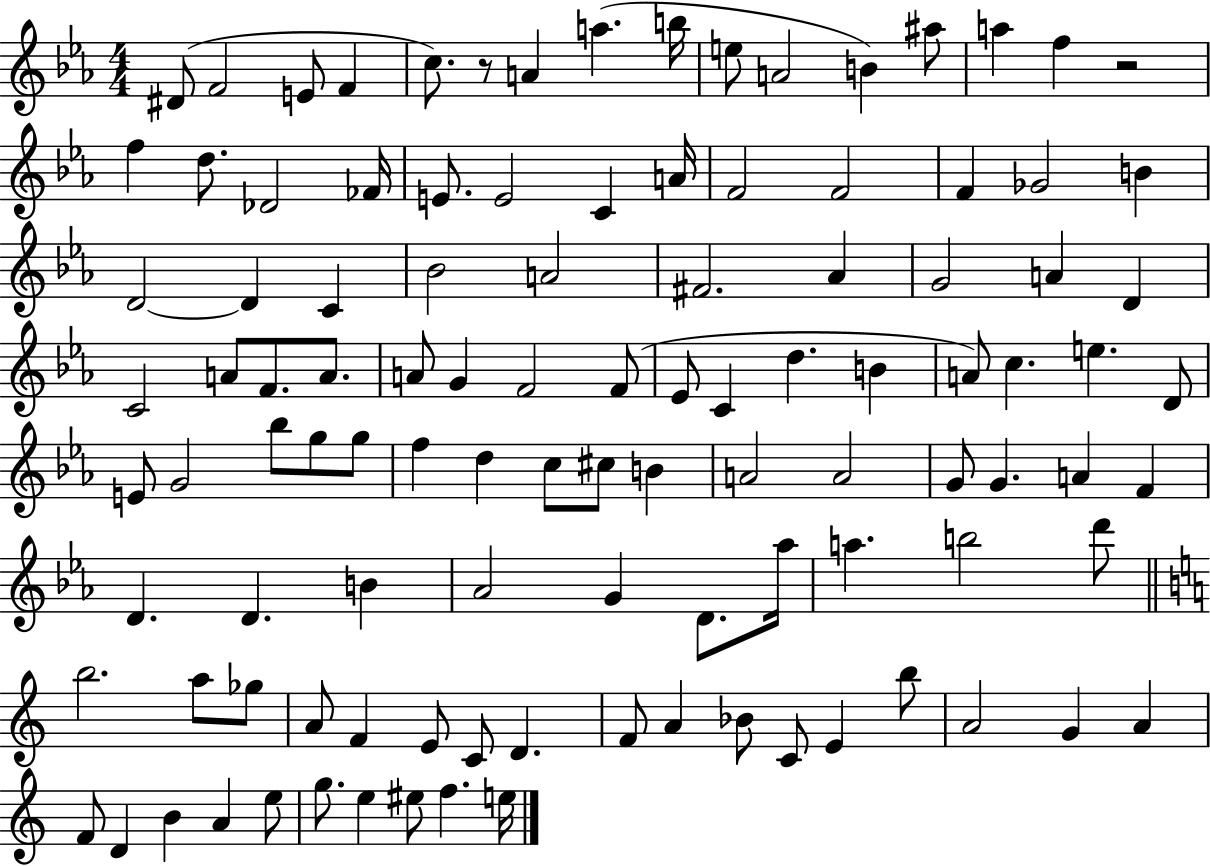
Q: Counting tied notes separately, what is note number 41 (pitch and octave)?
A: A4